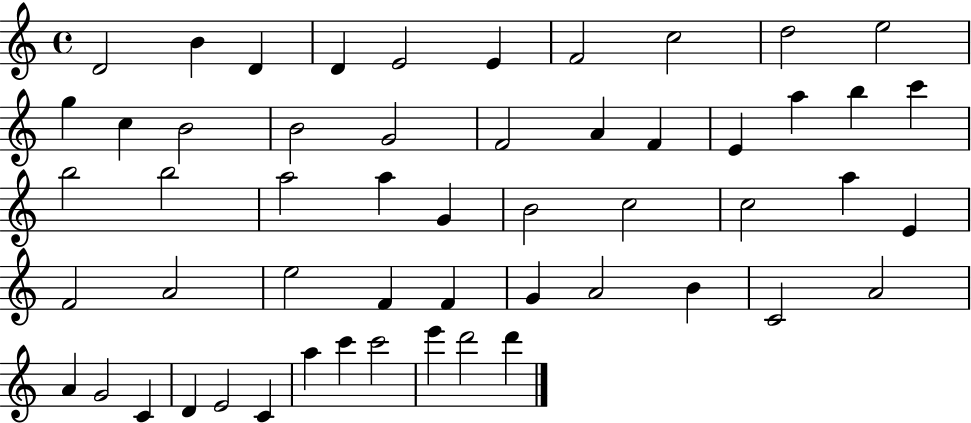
X:1
T:
M:C
L:1/8
K:C
D4 B2 D2 | D2 E4 E2 | F4 c4 | d4 e4 |
g2 c2 B4 | B4 G4 | F4 A2 F2 | E2 a2 b2 c'2 |
b4 b4 | a4 a2 G2 | B4 c4 | c4 a2 E2 |
F4 A4 | e4 F2 F2 | G2 A4 B2 | C4 A4 |
A2 G4 C2 | D2 E4 C2 | a2 c'2 c'4 | e'2 d'4 d'2 |]